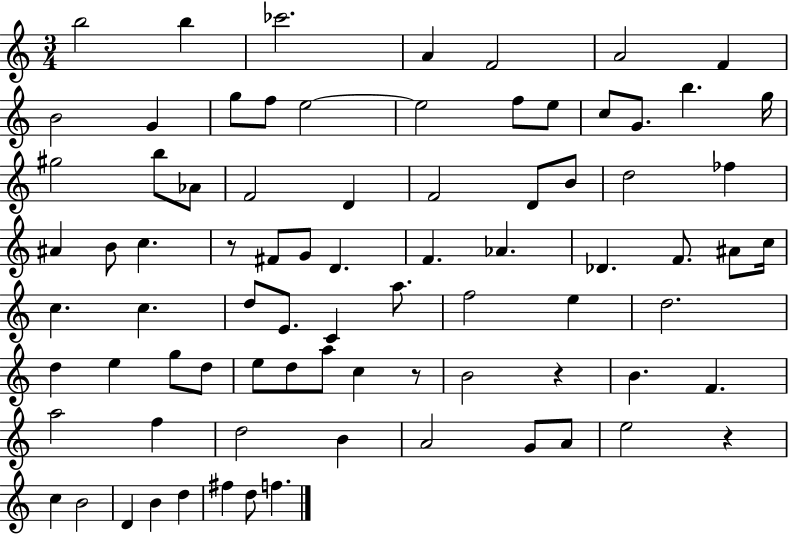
B5/h B5/q Cb6/h. A4/q F4/h A4/h F4/q B4/h G4/q G5/e F5/e E5/h E5/h F5/e E5/e C5/e G4/e. B5/q. G5/s G#5/h B5/e Ab4/e F4/h D4/q F4/h D4/e B4/e D5/h Fb5/q A#4/q B4/e C5/q. R/e F#4/e G4/e D4/q. F4/q. Ab4/q. Db4/q. F4/e. A#4/e C5/s C5/q. C5/q. D5/e E4/e. C4/q A5/e. F5/h E5/q D5/h. D5/q E5/q G5/e D5/e E5/e D5/e A5/e C5/q R/e B4/h R/q B4/q. F4/q. A5/h F5/q D5/h B4/q A4/h G4/e A4/e E5/h R/q C5/q B4/h D4/q B4/q D5/q F#5/q D5/e F5/q.